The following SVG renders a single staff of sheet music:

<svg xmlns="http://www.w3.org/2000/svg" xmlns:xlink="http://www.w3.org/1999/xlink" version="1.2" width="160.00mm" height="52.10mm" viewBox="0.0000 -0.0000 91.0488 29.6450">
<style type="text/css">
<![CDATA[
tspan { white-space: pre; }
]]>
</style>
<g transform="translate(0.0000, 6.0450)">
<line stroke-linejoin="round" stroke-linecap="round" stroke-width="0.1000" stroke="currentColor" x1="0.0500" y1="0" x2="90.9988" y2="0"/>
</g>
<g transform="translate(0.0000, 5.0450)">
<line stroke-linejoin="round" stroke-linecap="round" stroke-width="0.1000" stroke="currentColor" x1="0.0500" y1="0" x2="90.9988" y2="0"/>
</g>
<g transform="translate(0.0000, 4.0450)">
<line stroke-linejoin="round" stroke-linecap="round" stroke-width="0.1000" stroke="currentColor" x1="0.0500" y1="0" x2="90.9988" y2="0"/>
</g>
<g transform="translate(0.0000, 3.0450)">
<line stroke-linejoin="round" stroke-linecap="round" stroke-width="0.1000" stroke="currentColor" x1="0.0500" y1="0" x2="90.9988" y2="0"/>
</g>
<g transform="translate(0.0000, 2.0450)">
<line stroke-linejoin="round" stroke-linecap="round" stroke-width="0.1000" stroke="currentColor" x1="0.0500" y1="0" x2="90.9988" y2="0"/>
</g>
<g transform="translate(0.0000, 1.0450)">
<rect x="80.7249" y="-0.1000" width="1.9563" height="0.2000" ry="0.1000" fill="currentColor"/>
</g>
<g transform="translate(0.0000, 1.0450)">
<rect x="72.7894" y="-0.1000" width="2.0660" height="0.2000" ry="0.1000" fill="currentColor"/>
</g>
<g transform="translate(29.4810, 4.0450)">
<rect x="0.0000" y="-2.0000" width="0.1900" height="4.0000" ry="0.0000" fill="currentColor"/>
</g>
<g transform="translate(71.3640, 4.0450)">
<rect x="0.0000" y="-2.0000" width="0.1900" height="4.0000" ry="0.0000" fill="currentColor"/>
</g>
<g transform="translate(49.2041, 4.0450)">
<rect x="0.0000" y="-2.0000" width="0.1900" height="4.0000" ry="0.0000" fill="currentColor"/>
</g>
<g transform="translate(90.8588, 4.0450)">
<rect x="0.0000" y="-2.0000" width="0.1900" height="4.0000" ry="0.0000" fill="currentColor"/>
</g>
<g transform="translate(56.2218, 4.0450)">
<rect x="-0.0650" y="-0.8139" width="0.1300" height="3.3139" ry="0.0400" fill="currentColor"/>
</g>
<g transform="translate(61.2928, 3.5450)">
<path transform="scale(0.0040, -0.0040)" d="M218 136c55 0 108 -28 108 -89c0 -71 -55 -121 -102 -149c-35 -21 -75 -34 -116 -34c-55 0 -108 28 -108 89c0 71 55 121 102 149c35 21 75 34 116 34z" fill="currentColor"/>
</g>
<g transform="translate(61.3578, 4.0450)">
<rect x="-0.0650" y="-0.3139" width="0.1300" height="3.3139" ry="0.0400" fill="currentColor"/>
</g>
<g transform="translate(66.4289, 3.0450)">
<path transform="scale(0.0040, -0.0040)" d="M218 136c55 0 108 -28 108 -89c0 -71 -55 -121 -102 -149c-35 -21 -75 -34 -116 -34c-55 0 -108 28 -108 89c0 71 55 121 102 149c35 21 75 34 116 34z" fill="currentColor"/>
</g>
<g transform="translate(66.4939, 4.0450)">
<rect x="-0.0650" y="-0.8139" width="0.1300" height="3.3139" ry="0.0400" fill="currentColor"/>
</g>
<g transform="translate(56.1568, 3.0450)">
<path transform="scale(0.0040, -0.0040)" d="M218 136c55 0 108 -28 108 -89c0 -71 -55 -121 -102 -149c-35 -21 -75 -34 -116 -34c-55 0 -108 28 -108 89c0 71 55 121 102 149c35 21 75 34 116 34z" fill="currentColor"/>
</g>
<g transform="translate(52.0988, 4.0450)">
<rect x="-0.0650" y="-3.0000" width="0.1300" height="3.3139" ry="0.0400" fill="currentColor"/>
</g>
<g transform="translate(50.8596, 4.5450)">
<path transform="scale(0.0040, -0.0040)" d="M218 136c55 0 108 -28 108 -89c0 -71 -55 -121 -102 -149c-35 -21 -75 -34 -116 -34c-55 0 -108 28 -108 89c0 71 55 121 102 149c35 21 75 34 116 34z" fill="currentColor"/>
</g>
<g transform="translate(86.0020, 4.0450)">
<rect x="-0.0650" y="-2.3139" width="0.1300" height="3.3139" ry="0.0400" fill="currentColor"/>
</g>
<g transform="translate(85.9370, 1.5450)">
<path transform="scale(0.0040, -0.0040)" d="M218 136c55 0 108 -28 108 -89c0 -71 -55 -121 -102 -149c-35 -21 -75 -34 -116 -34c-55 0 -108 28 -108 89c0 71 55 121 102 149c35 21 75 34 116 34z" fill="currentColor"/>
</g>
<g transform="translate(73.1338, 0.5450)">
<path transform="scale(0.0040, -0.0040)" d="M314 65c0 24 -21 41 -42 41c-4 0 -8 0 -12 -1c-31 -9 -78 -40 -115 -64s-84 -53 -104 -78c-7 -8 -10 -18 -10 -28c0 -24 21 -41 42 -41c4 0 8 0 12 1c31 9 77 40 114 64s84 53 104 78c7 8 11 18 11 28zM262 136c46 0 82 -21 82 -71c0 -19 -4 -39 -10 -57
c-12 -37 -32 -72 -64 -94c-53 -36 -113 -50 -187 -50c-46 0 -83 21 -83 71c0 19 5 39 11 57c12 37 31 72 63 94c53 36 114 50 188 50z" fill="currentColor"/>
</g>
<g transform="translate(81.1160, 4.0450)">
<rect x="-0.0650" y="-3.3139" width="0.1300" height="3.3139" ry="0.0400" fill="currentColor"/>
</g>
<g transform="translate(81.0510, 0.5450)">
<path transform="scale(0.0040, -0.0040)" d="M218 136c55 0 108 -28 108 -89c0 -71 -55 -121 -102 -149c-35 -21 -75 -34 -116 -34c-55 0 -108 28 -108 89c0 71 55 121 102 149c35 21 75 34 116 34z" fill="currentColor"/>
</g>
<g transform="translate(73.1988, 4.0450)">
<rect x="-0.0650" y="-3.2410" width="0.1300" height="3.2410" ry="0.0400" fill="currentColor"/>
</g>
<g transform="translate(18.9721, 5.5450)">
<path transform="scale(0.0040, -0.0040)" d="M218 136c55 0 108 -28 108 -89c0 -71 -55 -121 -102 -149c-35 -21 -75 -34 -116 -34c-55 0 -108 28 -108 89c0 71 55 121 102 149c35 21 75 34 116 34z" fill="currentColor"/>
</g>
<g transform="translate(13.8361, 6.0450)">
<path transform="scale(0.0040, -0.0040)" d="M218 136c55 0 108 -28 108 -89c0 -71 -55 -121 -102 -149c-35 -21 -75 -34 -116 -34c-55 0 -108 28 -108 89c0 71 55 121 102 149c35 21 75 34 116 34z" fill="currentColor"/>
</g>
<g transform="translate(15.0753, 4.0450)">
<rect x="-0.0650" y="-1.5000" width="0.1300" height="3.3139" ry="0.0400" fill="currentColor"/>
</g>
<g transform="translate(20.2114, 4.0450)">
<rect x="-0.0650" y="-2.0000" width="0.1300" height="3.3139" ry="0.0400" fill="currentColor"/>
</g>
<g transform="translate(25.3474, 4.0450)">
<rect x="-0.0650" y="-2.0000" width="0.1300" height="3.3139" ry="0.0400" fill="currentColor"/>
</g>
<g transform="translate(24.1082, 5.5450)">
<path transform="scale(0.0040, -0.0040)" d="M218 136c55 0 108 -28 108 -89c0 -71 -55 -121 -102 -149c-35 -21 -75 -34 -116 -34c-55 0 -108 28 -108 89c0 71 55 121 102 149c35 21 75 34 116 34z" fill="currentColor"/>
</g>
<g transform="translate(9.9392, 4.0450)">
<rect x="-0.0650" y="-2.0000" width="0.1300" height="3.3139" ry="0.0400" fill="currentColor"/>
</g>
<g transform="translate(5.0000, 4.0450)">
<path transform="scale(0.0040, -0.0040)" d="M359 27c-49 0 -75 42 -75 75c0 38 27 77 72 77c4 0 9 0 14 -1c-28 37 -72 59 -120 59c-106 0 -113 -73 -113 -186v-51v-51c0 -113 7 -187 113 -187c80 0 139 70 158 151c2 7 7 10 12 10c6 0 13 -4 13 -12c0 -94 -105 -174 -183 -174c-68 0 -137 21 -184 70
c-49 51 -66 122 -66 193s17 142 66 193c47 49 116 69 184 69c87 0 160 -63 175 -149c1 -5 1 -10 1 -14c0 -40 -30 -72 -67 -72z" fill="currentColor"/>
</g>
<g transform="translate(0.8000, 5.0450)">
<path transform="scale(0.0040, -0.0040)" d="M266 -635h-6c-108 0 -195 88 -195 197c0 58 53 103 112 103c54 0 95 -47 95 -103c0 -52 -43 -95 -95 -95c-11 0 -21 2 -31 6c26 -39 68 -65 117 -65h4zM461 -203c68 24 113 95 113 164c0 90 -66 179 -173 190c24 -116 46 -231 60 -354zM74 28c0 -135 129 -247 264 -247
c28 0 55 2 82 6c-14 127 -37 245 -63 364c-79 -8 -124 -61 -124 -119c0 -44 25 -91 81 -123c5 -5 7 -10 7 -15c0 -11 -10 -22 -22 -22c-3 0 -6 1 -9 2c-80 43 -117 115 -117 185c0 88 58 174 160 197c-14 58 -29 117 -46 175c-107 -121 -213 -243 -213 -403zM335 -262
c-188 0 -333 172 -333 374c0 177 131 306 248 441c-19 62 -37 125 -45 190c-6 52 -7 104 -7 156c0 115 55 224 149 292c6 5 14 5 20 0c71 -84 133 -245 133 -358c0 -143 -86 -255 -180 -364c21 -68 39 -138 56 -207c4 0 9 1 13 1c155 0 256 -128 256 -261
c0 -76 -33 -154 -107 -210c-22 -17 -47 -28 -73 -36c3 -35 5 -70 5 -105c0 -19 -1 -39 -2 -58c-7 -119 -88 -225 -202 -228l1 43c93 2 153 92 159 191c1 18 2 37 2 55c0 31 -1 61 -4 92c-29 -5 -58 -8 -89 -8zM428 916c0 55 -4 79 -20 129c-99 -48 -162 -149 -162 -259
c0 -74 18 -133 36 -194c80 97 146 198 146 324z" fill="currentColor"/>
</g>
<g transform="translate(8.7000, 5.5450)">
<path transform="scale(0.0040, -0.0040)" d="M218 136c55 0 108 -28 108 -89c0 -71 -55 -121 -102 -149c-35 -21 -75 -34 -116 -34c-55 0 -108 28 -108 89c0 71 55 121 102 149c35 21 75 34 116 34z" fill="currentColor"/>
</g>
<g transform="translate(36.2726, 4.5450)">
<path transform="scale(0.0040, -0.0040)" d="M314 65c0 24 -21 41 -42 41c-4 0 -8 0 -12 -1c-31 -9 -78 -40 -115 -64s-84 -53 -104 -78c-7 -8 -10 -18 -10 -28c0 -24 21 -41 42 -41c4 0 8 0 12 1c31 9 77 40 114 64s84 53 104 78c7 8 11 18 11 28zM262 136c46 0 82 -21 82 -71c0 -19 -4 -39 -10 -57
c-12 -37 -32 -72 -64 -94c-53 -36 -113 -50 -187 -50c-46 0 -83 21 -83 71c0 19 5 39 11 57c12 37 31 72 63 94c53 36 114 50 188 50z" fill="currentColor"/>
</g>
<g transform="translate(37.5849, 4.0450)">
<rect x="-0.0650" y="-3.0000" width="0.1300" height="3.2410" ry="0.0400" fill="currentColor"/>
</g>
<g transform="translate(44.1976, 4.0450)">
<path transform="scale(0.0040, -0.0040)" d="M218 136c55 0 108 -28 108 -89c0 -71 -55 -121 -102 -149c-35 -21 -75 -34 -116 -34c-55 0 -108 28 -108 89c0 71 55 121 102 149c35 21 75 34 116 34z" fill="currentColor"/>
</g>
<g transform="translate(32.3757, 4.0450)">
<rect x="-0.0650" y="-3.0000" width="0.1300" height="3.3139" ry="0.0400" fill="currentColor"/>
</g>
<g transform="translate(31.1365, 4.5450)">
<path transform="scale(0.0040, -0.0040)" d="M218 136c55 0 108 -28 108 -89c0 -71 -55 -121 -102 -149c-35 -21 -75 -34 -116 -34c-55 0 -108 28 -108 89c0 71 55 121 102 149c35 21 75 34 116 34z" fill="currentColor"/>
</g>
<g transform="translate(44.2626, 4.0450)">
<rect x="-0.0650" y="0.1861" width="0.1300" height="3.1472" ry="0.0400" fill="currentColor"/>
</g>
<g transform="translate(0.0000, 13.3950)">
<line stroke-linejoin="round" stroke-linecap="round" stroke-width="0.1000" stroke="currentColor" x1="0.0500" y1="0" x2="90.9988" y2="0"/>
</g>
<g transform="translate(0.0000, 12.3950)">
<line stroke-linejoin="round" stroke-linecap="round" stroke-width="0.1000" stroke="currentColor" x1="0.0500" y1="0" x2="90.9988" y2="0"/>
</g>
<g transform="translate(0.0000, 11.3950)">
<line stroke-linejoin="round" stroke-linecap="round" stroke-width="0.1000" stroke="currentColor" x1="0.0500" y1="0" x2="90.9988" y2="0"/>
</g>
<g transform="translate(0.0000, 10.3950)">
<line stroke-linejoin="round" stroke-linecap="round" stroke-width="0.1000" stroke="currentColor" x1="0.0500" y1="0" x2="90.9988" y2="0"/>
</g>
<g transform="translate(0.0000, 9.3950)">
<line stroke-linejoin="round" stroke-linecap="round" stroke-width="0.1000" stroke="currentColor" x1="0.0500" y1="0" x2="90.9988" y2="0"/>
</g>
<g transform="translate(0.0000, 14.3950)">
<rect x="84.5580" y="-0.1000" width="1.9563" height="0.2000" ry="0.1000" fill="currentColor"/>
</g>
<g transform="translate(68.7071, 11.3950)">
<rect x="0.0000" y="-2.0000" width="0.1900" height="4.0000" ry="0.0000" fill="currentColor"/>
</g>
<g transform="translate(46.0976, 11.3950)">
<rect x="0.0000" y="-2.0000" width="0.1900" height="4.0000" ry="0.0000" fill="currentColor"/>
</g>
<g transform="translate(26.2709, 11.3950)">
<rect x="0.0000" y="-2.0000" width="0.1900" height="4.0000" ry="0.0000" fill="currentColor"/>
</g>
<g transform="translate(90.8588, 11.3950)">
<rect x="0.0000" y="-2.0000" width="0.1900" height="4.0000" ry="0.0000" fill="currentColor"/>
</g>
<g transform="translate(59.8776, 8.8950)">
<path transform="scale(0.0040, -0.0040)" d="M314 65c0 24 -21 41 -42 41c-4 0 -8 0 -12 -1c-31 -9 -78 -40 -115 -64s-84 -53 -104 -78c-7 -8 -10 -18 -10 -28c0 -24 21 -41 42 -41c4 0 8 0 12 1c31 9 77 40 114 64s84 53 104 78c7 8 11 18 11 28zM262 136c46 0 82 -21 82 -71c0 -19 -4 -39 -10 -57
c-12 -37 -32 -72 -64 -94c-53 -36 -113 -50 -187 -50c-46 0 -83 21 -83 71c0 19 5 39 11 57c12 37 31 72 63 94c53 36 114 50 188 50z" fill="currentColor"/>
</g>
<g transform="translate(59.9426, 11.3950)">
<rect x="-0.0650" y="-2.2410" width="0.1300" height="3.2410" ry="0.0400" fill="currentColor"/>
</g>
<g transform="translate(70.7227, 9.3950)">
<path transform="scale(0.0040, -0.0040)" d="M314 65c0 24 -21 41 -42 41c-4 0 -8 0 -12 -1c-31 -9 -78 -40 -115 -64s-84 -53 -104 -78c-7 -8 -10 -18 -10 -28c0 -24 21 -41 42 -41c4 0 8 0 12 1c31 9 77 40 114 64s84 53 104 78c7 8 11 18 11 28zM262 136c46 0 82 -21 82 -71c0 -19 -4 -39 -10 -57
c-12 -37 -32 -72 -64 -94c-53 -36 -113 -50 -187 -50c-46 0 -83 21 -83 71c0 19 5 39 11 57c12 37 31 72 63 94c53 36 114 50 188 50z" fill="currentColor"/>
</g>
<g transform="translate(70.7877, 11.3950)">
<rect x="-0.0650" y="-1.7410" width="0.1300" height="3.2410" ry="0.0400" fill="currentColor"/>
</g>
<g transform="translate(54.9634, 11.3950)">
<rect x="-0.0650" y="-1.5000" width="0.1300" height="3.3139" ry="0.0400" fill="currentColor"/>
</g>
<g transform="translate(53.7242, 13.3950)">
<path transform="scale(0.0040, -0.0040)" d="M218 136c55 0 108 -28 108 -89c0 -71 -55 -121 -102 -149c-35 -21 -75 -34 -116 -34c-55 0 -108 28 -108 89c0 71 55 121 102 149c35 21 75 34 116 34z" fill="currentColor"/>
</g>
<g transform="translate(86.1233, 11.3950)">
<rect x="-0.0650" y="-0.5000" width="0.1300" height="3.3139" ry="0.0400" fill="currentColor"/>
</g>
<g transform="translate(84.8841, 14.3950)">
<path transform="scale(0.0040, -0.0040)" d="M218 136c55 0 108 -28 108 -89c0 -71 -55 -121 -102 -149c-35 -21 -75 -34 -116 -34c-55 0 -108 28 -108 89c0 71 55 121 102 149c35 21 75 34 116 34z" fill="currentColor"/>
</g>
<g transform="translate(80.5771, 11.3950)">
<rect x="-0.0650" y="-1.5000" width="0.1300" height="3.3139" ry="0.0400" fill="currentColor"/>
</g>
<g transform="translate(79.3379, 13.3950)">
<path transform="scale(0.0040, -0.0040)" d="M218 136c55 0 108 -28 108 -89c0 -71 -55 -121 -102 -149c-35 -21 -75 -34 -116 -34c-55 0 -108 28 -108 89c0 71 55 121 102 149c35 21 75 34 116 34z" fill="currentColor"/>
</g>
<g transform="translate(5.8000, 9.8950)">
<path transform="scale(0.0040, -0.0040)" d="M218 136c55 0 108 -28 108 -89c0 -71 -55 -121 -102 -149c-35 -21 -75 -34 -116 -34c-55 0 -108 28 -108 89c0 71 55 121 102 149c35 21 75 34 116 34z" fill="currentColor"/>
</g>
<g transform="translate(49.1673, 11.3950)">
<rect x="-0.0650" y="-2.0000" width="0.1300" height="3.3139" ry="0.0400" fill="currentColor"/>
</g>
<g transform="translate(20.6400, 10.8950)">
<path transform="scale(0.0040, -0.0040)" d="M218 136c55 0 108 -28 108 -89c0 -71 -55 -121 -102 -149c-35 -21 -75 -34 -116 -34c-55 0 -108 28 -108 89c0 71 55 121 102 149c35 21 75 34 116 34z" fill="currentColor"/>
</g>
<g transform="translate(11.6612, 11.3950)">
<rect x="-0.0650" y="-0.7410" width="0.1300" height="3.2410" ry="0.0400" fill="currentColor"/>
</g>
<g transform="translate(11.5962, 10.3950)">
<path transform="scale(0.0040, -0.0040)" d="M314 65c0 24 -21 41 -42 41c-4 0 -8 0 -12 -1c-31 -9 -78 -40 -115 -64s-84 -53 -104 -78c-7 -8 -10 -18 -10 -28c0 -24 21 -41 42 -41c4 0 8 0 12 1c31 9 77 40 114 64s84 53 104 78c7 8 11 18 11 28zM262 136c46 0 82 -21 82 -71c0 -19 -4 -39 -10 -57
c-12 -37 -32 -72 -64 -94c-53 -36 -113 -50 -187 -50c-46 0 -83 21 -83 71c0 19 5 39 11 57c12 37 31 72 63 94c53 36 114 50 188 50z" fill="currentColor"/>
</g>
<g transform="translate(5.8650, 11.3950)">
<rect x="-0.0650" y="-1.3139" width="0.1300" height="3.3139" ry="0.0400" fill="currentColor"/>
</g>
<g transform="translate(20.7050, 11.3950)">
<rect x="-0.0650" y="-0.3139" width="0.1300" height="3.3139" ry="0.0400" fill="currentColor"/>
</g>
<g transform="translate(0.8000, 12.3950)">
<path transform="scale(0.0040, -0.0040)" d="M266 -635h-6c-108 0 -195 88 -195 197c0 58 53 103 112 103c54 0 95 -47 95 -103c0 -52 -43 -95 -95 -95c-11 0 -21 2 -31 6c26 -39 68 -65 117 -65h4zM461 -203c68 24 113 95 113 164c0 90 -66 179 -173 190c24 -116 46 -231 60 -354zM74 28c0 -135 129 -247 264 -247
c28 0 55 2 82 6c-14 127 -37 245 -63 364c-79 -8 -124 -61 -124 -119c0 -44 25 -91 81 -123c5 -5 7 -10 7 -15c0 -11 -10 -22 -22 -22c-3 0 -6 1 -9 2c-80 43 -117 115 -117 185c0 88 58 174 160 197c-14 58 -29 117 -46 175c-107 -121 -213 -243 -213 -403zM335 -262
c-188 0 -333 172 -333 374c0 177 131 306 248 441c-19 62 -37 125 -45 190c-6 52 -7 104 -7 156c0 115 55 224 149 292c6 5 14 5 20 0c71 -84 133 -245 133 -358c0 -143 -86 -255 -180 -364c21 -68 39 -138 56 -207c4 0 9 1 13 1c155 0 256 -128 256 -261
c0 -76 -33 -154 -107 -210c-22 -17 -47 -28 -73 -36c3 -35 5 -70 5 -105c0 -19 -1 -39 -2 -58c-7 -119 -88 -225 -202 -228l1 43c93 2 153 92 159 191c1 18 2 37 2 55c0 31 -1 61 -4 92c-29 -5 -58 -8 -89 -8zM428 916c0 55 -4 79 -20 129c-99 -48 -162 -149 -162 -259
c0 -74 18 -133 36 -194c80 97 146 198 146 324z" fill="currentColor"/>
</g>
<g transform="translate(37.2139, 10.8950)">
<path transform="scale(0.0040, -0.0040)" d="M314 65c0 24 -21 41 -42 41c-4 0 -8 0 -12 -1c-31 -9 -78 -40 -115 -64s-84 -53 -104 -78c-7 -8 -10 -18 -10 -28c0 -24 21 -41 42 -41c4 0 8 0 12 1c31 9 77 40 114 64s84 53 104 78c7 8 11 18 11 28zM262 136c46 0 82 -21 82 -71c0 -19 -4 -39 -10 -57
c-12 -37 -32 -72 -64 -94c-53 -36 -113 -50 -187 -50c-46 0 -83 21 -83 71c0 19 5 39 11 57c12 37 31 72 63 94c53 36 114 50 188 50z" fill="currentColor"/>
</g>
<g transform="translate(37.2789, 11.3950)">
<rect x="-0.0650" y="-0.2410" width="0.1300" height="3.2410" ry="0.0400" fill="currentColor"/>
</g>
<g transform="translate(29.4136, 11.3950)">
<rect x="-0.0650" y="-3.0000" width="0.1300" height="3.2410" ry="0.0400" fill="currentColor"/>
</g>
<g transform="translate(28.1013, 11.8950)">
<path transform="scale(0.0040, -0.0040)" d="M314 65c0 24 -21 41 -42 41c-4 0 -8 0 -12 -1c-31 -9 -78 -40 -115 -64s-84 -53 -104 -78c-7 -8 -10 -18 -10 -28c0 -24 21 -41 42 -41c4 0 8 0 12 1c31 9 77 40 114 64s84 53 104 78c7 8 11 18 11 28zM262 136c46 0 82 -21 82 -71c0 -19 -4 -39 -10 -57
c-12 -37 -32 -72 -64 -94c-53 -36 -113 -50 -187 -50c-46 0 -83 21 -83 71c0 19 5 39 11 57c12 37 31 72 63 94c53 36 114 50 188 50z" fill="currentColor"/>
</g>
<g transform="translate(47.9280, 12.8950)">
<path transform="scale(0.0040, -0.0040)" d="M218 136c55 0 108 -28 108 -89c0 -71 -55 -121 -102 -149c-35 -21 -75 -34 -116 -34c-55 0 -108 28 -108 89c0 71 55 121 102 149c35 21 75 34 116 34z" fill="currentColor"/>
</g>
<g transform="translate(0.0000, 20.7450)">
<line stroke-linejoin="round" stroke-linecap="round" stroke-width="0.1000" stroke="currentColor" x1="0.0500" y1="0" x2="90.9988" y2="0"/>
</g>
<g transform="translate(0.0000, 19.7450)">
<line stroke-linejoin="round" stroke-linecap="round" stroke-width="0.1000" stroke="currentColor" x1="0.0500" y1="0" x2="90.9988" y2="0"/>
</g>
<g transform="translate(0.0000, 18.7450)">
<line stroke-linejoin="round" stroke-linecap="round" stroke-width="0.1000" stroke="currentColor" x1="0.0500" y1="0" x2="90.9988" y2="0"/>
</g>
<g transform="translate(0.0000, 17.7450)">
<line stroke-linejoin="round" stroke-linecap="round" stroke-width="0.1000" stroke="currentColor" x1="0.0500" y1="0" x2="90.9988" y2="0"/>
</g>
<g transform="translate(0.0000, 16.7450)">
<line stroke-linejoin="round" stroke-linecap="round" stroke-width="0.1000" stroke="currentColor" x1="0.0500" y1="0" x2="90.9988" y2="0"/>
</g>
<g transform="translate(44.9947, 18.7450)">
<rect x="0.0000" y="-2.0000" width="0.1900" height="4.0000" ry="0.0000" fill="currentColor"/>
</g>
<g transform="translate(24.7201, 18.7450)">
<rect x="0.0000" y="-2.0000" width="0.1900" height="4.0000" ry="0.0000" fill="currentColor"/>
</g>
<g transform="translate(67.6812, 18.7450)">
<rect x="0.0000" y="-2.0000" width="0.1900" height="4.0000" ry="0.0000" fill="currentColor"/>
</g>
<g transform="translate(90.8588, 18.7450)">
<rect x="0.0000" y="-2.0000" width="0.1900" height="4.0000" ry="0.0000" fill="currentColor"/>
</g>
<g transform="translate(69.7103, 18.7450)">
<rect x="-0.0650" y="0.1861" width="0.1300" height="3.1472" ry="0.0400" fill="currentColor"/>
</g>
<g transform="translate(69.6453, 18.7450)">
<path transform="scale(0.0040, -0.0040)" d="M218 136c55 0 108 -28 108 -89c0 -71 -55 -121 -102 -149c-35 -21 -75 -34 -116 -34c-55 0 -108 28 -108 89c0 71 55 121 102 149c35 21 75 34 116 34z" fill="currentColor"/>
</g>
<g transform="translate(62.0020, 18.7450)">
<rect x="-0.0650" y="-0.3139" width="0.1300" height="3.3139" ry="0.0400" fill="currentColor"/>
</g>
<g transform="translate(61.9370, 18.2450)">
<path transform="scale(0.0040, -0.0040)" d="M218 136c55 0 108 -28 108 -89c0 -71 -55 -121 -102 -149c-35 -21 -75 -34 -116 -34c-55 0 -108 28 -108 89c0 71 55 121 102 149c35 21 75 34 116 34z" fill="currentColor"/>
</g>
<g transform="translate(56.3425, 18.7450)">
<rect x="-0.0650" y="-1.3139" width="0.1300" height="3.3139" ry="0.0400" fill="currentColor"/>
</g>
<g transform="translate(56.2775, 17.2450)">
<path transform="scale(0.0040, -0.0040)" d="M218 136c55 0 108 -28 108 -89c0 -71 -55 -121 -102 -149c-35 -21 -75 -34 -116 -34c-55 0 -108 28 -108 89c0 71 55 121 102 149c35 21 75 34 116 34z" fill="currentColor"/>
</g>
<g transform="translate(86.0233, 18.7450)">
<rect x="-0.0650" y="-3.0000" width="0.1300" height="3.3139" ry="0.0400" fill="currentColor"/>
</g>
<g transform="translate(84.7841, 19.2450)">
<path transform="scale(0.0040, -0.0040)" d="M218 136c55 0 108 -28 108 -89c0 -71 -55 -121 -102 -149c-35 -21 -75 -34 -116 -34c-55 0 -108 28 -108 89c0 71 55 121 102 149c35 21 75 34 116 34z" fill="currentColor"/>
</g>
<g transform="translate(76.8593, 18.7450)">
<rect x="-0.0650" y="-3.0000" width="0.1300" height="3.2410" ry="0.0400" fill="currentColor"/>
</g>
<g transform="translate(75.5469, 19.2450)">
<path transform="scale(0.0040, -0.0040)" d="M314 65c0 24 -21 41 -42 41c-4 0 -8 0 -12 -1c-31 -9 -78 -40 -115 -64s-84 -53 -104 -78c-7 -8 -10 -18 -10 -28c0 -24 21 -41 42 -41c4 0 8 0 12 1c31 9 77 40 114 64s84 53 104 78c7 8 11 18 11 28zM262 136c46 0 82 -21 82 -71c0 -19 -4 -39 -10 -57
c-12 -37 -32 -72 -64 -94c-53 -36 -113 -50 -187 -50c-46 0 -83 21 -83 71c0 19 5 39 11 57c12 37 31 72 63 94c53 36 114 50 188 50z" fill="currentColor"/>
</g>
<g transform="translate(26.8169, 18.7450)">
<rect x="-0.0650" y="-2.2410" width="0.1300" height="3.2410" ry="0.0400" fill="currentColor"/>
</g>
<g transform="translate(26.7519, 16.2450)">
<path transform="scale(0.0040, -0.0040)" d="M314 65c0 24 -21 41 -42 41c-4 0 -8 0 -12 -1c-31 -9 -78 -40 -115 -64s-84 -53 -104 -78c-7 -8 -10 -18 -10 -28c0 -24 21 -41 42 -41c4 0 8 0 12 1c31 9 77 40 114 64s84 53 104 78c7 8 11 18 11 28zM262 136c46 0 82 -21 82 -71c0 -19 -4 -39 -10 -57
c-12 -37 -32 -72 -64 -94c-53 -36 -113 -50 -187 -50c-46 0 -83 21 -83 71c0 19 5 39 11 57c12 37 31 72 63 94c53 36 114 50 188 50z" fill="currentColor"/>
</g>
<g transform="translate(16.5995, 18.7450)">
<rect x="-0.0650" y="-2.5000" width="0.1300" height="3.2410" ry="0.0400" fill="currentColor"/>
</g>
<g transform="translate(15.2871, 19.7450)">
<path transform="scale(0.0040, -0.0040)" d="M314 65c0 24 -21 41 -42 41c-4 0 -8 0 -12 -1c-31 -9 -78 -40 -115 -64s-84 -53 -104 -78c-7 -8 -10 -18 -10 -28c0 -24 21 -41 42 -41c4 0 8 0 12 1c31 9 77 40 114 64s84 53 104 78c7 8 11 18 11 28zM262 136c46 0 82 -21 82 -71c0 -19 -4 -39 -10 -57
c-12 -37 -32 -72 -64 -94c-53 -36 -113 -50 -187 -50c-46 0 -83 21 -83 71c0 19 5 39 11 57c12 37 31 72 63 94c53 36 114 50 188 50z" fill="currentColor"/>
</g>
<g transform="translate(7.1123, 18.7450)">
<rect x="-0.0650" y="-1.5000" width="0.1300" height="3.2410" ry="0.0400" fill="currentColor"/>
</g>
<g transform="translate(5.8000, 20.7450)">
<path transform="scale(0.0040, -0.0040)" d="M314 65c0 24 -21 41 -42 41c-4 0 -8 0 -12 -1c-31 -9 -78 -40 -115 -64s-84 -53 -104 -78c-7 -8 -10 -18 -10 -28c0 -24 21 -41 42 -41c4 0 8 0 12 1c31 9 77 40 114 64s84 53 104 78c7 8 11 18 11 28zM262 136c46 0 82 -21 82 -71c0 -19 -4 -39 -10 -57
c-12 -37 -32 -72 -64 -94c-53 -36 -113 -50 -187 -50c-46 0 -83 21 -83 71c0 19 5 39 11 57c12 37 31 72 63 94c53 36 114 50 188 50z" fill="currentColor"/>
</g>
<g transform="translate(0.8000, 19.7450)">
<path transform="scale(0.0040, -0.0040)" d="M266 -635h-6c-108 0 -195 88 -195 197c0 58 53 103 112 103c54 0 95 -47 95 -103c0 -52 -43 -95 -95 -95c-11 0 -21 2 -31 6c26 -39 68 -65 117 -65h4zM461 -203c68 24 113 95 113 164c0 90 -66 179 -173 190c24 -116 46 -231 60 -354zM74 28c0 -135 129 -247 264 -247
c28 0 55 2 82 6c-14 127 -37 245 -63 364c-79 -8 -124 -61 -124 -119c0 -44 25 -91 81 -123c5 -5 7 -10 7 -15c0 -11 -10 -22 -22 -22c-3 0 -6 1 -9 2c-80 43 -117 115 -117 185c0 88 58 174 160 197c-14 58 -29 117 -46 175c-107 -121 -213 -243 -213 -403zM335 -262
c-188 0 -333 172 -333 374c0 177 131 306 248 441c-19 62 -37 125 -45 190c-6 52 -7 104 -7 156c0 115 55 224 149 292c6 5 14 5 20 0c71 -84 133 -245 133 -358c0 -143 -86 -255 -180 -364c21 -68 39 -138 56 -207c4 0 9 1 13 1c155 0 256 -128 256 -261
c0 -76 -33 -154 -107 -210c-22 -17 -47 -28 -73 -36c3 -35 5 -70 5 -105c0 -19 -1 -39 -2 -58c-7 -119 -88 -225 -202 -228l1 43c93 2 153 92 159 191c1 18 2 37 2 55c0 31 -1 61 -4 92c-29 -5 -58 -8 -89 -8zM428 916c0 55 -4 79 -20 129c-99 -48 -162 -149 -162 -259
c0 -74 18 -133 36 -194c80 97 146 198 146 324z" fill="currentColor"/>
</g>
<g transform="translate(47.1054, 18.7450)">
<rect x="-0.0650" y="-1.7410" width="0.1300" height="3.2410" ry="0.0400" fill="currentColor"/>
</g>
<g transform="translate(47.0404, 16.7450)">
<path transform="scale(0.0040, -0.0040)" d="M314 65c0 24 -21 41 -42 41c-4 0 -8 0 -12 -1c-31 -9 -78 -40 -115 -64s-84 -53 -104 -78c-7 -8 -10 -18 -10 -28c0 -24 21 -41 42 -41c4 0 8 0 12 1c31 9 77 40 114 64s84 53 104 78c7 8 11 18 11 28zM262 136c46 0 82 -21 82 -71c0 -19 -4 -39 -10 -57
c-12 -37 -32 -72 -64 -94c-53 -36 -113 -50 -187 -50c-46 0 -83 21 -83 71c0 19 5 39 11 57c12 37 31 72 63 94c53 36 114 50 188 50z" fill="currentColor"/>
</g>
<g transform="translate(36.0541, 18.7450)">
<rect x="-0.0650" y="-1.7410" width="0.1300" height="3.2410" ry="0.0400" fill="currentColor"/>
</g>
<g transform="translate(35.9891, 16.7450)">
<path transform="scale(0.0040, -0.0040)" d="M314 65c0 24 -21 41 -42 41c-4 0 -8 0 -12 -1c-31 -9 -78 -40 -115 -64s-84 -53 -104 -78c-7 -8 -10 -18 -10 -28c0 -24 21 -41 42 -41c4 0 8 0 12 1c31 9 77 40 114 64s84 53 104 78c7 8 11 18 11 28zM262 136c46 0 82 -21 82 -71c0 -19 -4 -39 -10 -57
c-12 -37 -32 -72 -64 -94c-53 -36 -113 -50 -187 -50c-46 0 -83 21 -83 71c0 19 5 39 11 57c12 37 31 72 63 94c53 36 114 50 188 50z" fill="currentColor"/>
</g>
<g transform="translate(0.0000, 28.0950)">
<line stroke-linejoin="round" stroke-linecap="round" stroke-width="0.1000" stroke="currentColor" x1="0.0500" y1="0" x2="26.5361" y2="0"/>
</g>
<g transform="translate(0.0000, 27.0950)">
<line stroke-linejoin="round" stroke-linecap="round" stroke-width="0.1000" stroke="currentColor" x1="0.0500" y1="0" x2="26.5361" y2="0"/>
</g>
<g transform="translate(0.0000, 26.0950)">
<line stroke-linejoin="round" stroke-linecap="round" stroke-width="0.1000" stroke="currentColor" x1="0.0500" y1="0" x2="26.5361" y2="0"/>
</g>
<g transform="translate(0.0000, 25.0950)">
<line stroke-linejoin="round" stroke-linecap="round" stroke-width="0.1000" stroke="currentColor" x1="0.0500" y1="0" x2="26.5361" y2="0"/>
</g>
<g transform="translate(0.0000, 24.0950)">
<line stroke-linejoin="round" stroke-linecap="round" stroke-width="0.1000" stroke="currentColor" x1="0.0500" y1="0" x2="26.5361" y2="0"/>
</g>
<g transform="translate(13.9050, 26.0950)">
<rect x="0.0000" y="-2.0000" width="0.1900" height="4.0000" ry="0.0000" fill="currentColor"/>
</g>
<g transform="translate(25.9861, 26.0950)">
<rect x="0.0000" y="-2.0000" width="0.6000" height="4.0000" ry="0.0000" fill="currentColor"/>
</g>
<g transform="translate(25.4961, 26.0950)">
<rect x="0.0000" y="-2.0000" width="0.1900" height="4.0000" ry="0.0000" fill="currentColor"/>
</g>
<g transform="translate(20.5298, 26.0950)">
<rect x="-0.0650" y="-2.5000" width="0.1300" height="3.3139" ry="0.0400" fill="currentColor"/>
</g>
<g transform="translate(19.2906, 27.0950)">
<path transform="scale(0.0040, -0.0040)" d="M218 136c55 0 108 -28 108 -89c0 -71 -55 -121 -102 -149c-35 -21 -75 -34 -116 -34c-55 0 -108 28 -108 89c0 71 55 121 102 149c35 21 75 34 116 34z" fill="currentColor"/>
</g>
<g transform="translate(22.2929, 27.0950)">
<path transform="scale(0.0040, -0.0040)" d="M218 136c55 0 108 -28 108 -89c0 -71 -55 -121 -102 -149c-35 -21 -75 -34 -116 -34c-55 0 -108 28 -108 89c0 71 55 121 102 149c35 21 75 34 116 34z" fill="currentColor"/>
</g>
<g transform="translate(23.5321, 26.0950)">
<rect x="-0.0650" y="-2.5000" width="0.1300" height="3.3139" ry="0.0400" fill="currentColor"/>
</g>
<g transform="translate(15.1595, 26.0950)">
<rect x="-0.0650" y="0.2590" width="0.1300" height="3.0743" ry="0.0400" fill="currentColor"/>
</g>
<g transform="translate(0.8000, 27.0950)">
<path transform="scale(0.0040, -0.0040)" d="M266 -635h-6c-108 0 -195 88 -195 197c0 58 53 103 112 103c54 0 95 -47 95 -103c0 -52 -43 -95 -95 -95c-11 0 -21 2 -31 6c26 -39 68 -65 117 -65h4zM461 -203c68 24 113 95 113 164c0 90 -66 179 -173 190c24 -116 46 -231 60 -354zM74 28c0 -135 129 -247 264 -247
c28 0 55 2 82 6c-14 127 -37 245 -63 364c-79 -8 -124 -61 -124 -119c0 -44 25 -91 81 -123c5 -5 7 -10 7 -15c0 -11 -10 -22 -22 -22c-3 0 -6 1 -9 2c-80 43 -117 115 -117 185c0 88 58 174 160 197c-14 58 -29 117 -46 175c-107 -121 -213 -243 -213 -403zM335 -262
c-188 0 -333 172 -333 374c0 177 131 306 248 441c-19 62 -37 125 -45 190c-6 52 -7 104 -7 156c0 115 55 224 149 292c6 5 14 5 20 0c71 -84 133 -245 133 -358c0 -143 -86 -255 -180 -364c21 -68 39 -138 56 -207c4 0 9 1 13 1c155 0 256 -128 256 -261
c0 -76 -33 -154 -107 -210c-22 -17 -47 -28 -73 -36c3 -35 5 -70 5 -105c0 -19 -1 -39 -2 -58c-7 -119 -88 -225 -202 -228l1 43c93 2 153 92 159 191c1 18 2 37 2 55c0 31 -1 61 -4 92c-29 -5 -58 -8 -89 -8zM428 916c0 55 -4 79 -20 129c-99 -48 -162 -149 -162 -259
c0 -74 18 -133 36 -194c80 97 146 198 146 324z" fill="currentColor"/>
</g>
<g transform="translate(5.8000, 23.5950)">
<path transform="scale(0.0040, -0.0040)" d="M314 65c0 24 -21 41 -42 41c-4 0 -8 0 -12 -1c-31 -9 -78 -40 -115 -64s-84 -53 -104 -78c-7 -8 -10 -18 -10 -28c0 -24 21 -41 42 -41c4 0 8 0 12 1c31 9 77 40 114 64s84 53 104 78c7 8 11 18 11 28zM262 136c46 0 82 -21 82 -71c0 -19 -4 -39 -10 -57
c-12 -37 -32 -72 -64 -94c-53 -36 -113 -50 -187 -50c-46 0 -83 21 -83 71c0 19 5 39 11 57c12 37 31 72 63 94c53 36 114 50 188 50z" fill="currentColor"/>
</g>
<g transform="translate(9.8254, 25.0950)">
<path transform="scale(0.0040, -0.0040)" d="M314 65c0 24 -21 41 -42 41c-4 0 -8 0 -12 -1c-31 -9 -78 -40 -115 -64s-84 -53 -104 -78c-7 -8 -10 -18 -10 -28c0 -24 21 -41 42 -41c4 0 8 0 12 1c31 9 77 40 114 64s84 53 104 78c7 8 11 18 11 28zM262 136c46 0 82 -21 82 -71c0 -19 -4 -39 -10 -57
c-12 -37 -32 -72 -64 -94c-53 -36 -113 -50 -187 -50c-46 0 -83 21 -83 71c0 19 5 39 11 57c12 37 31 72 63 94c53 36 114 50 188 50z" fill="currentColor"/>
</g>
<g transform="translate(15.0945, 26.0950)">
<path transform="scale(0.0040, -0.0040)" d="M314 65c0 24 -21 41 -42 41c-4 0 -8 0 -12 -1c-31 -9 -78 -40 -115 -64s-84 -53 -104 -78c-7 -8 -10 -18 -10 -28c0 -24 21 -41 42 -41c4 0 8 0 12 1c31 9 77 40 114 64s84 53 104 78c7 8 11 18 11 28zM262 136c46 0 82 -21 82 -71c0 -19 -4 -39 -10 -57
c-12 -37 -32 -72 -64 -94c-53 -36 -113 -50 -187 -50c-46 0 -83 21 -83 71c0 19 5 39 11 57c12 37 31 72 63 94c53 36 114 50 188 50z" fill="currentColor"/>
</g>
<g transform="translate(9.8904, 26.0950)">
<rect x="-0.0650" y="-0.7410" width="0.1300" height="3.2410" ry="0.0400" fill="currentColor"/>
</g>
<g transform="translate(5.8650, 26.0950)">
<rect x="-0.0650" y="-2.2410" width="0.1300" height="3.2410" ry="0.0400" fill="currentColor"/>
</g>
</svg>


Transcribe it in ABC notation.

X:1
T:
M:C
L:1/8
K:C
F2 E2 F2 F2 | A2 A4 B2 | A2 d2 c2 d2 | b4 b2 g2 |
e2 d4 c2 | A4 c4 | F2 E2 g4 | f4 E2 C2 |
E4 G4 | g4 f4 | f4 e2 c2 | B2 A4 A2 |
g4 d4 | B4 G2 G2 |]